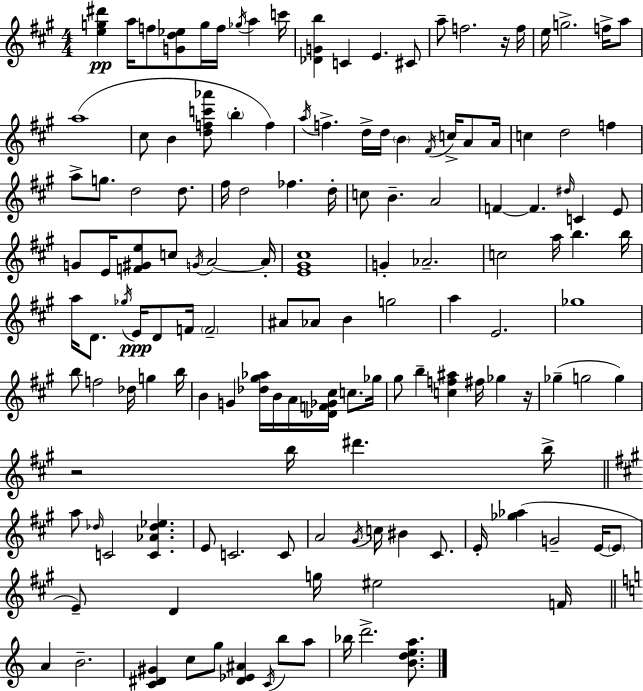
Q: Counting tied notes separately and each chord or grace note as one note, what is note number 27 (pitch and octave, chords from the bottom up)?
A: A5